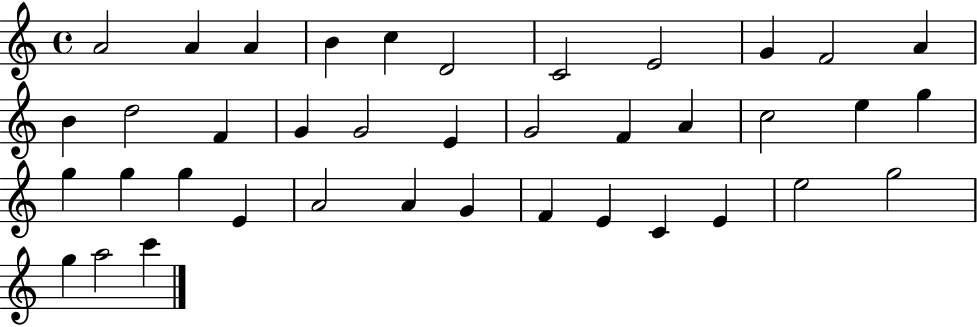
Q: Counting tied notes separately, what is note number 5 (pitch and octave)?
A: C5